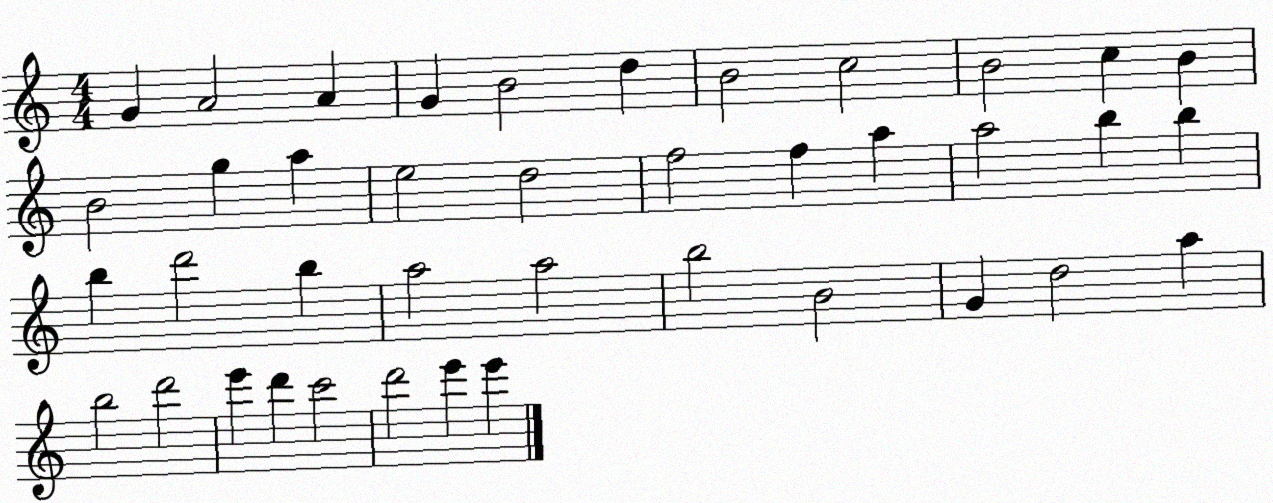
X:1
T:
M:4/4
L:1/8
K:C
G2 A4 A2 | G2 B4 d2 | B4 c4 | B4 c2 B2 |
B4 g2 a2 | e4 d4 | f4 f2 a2 | a4 b2 b2 |
b2 d'4 b2 | a4 a4 | b4 B4 | G2 d4 a2 |
b4 d'4 | e'2 d'2 c'4 | d'4 e'2 e'2 |]